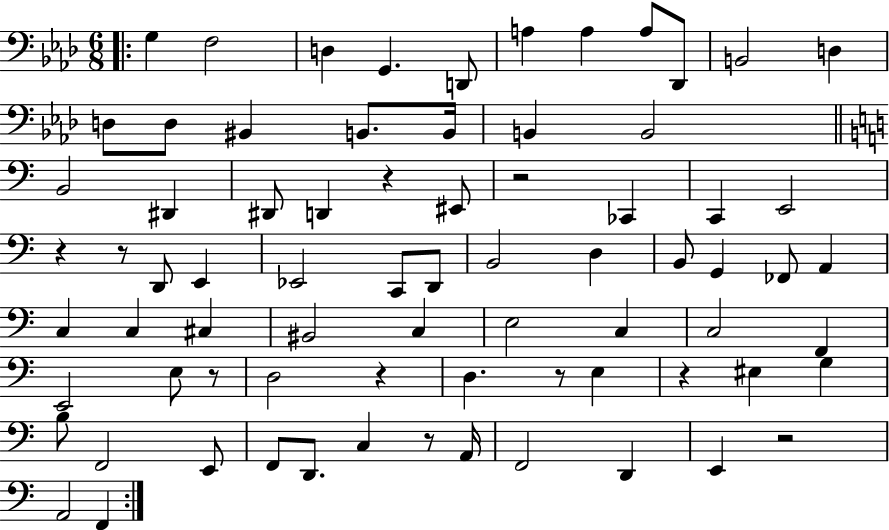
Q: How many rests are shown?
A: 10